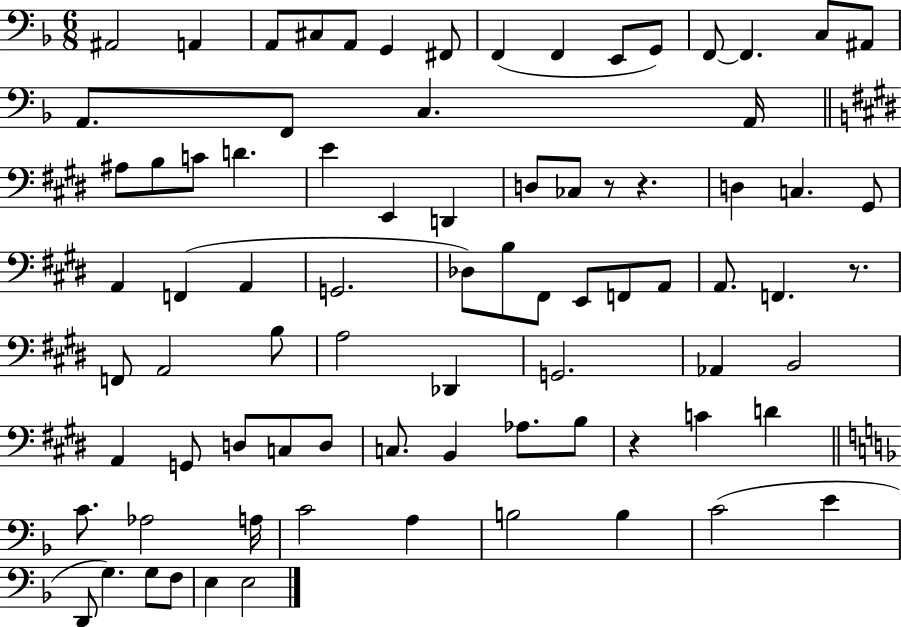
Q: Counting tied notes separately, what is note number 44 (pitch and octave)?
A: F2